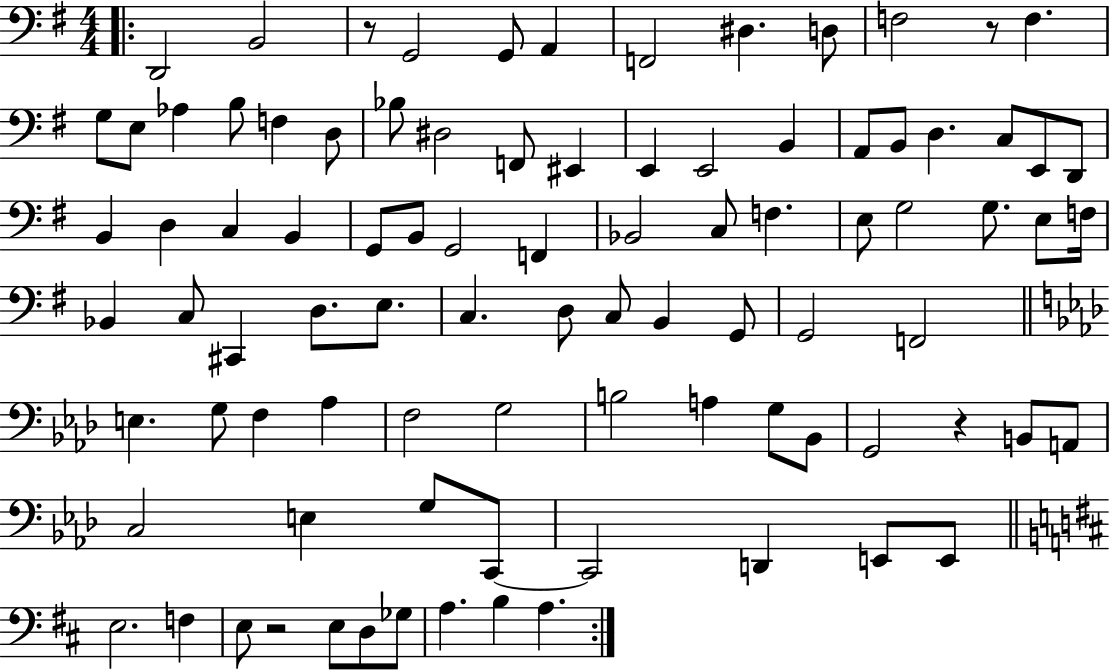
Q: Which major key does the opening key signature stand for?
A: G major